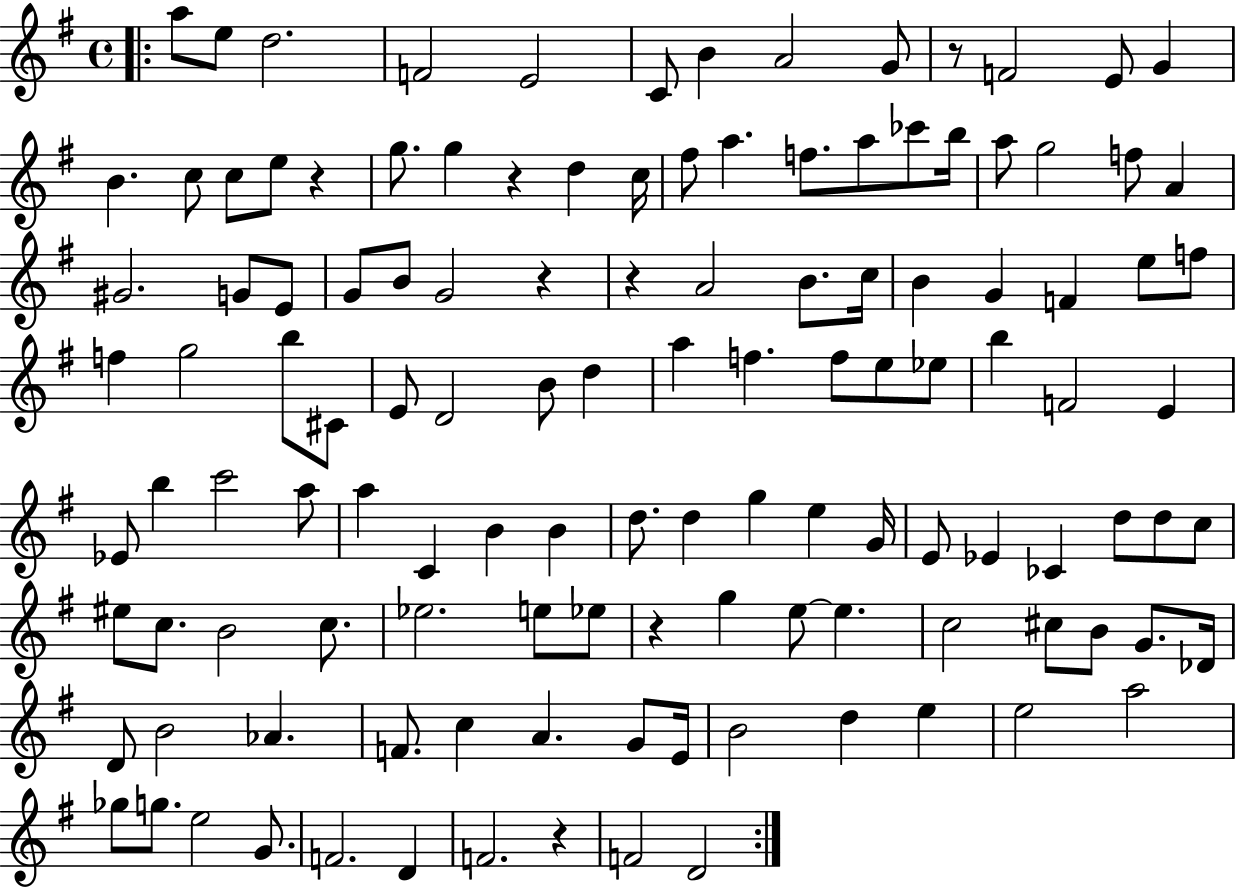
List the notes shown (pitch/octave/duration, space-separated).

A5/e E5/e D5/h. F4/h E4/h C4/e B4/q A4/h G4/e R/e F4/h E4/e G4/q B4/q. C5/e C5/e E5/e R/q G5/e. G5/q R/q D5/q C5/s F#5/e A5/q. F5/e. A5/e Cb6/e B5/s A5/e G5/h F5/e A4/q G#4/h. G4/e E4/e G4/e B4/e G4/h R/q R/q A4/h B4/e. C5/s B4/q G4/q F4/q E5/e F5/e F5/q G5/h B5/e C#4/e E4/e D4/h B4/e D5/q A5/q F5/q. F5/e E5/e Eb5/e B5/q F4/h E4/q Eb4/e B5/q C6/h A5/e A5/q C4/q B4/q B4/q D5/e. D5/q G5/q E5/q G4/s E4/e Eb4/q Cb4/q D5/e D5/e C5/e E#5/e C5/e. B4/h C5/e. Eb5/h. E5/e Eb5/e R/q G5/q E5/e E5/q. C5/h C#5/e B4/e G4/e. Db4/s D4/e B4/h Ab4/q. F4/e. C5/q A4/q. G4/e E4/s B4/h D5/q E5/q E5/h A5/h Gb5/e G5/e. E5/h G4/e. F4/h. D4/q F4/h. R/q F4/h D4/h